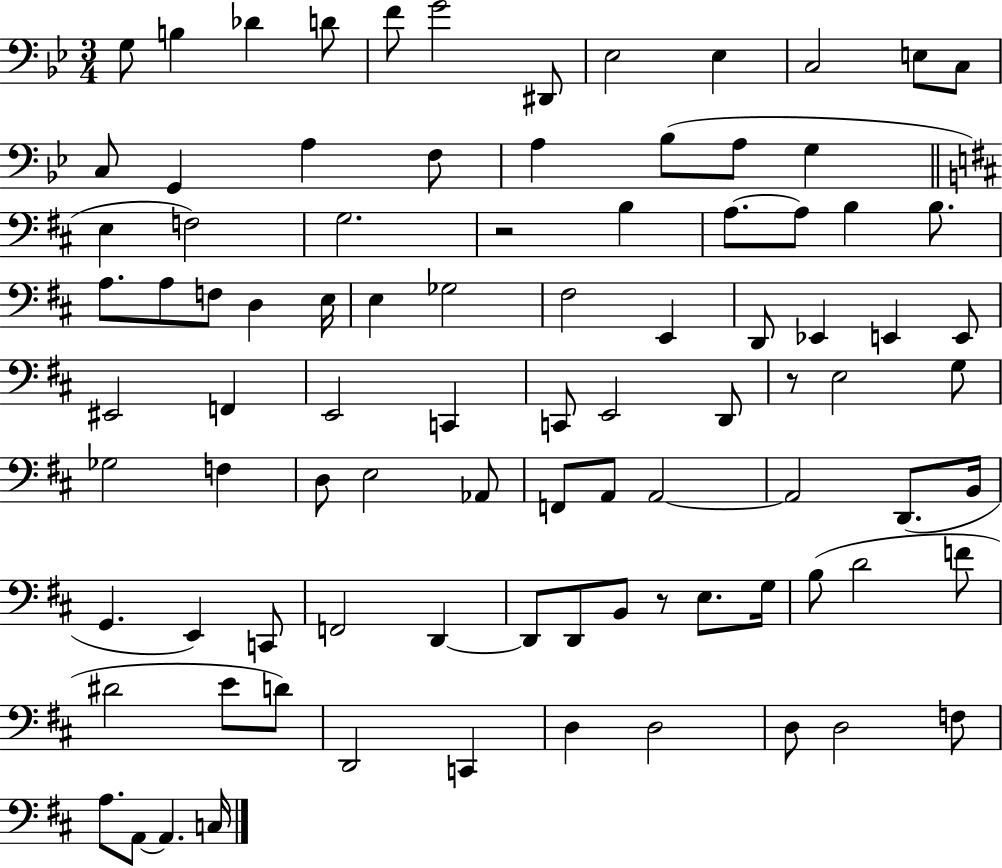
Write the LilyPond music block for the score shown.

{
  \clef bass
  \numericTimeSignature
  \time 3/4
  \key bes \major
  g8 b4 des'4 d'8 | f'8 g'2 dis,8 | ees2 ees4 | c2 e8 c8 | \break c8 g,4 a4 f8 | a4 bes8( a8 g4 | \bar "||" \break \key d \major e4 f2) | g2. | r2 b4 | a8.~ a8 b4 b8. | \break a8. a8 f8 d4 e16 | e4 ges2 | fis2 e,4 | d,8 ees,4 e,4 e,8 | \break eis,2 f,4 | e,2 c,4 | c,8 e,2 d,8 | r8 e2 g8 | \break ges2 f4 | d8 e2 aes,8 | f,8 a,8 a,2~ | a,2 d,8.( b,16 | \break g,4. e,4) c,8 | f,2 d,4~ | d,8 d,8 b,8 r8 e8. g16 | b8( d'2 f'8 | \break dis'2 e'8 d'8) | d,2 c,4 | d4 d2 | d8 d2 f8 | \break a8. a,8~ a,4. c16 | \bar "|."
}